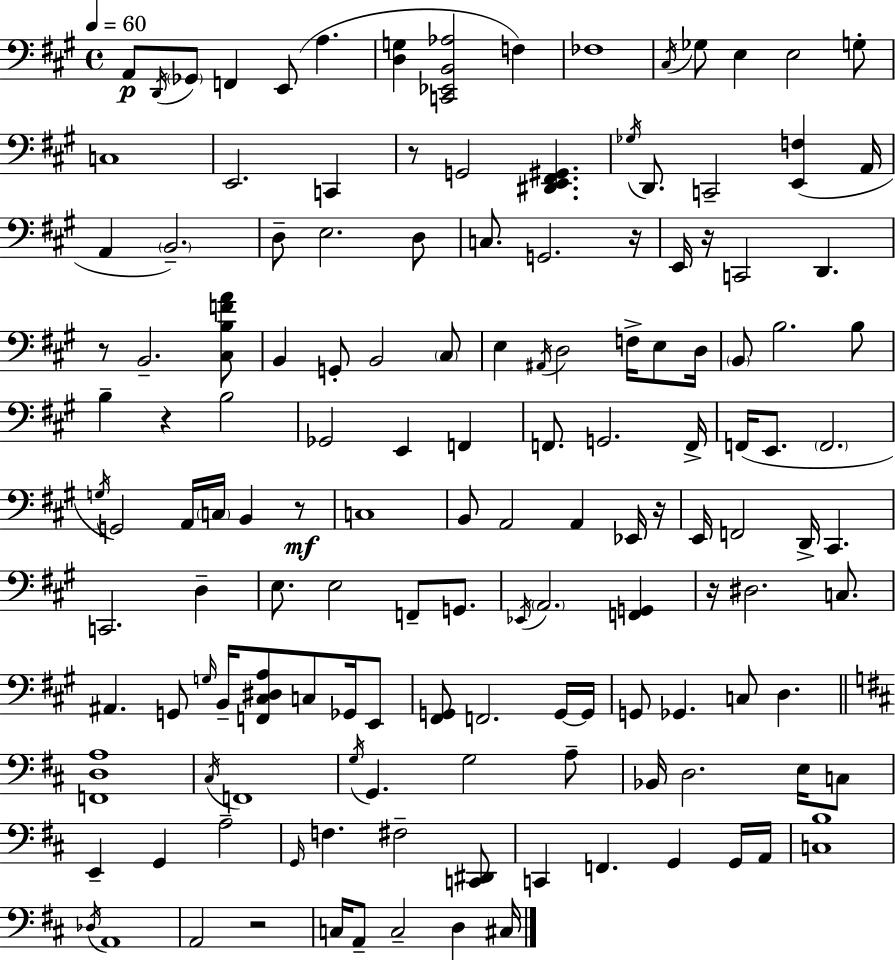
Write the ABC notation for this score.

X:1
T:
M:C
L:1/8
Q:1/4=60
K:A clef=bass
!p!A,, {/D,,/2} _G,, =F,,2 (E,, A,3 | [D,=G,]2 [=C,,_E,,B,,_A,]4 =F,2) | _F,8 | {/C,/2} _G, E,2 E,4 .=G, |
=C,8 | E,,6 =C,,2 | z =G,,4 [^D,,E,,F,,^G,,]3 | {/_G,/2} D,,3/2 !tenuto!=C,,4 ([E,,=F,]2 A,,/2 |
A,,2 !tenuto!B,,6) | !tenuto!D, E,6 D, | =C,3/2 =G,,6 z/2 | E,,/2 z/2 =C,,4 D,,3 |
z !tenuto!B,,6 [C,B,=FA] | B,,2 .=G,, B,,4 C, | E,2 {/^A,,/2} D,4 !accent!=F,/2 E, D,/2 | B,, B,6 B, |
!tenuto!B,2 z2 B,4 | _G,,4 E,,2 =F,,2 | =F,,3/2 =G,,6 !accent!=F,,/2 | (=F,,/2 E,,3/2 =F,,6 |
{/=G,/2} =G,,4) A,,/2 =C,/2 B,,2 !mf!z | =C,8 | B,, A,,4 A,,2 _E,,/2 z/2 | E,,/2 =F,,4 !accent!D,,/2 C,,3 |
=C,,6 !tenuto!D,2 | E,3/2 E,4 !tenuto!=F,, =G,,3/2 | {/_E,,/2} A,,6 [=F,,=G,,]2 | z/2 ^D,6 =C,3/2 |
^A,,3 =G,, {=G,/2} !tenuto!B,,/2 [=F,,C,^D,=A,] =C, _G,,/2 E,, | [F,,=G,,] =F,,6 =G,,/2- =G,,/2 | =G,, _G,,3 =C, D,3 ||
K:Bm clef=bass
[=F,,D,A,]8 | {/C,/2} =F,,8 | {/G,/2} G,,3 G,4 !tenuto!A, | _B,,/2 D,6 E,/2 =C, |
!tenuto!E,,2 G,,2 !tenuto!A,4 | {G,,/2} =F,3 !tenuto!^F,4 [=C,,^D,,] | =C,,2 =F,,3 G,,2 G,,/2 A,,/2 | [=C,B,]8 |
{/_D,/2} A,,8 | A,,4 z4 | =C,/2 !tenuto!A,, !tenuto!=C,4 D,2 ^C,/2 |]